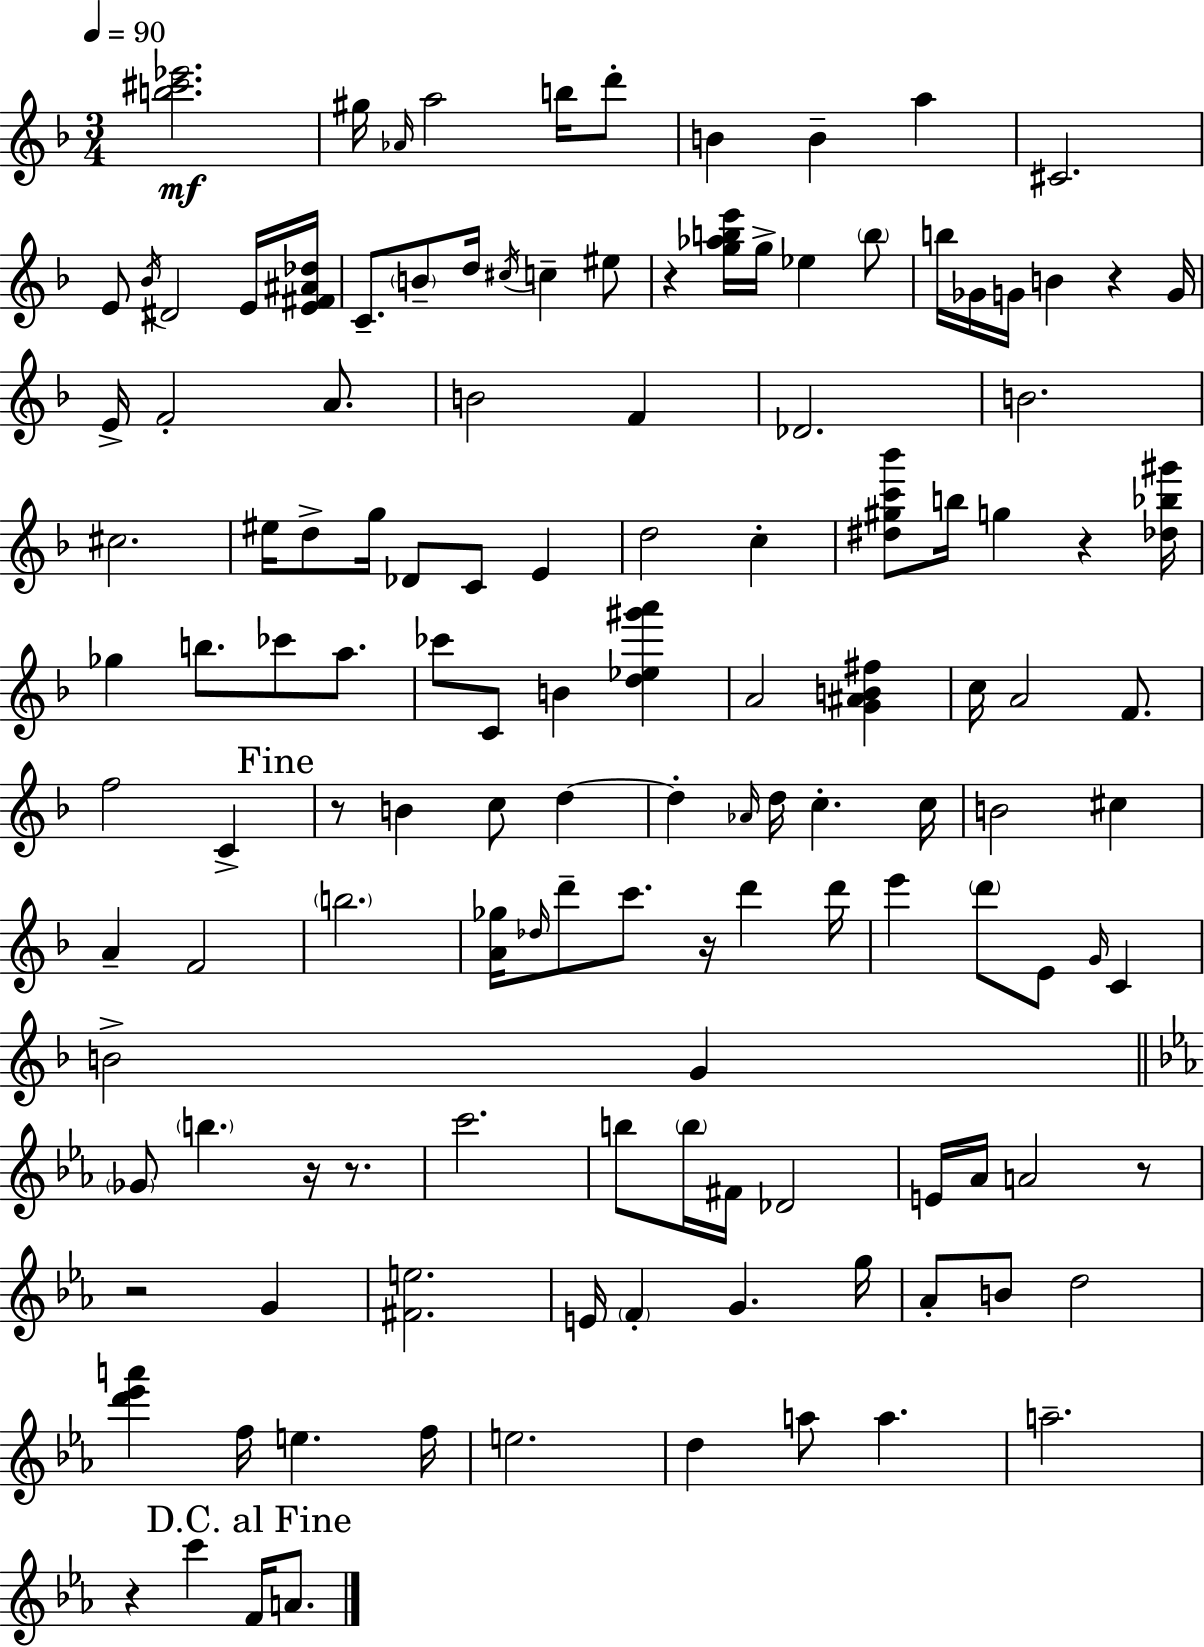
[B5,C#6,Eb6]/h. G#5/s {Ab4/s} A5/h B5/s D6/e B4/q B4/q A5/q C#4/h. E4/e {Bb4/s} D#4/h E4/s [E4,F#4,A#4,Db5]/s C4/e. B4/e D5/s {C#5/s} C5/q E#5/e R/q [G5,Ab5,B5,E6]/s G5/s Eb5/q B5/e B5/s Gb4/s G4/s B4/q R/q G4/s E4/s F4/h A4/e. B4/h F4/q Db4/h. B4/h. C#5/h. E#5/s D5/e G5/s Db4/e C4/e E4/q D5/h C5/q [D#5,G#5,C6,Bb6]/e B5/s G5/q R/q [Db5,Bb5,G#6]/s Gb5/q B5/e. Cb6/e A5/e. Cb6/e C4/e B4/q [D5,Eb5,G#6,A6]/q A4/h [G4,A#4,B4,F#5]/q C5/s A4/h F4/e. F5/h C4/q R/e B4/q C5/e D5/q D5/q {Ab4/s} D5/s C5/q. C5/s B4/h C#5/q A4/q F4/h B5/h. [A4,Gb5]/s {Db5/s} D6/e C6/e. R/s D6/q D6/s E6/q D6/e E4/e {G4/s} C4/q B4/h G4/q Gb4/e B5/q. R/s R/e. C6/h. B5/e B5/s F#4/s Db4/h E4/s Ab4/s A4/h R/e R/h G4/q [F#4,E5]/h. E4/s F4/q G4/q. G5/s Ab4/e B4/e D5/h [D6,Eb6,A6]/q F5/s E5/q. F5/s E5/h. D5/q A5/e A5/q. A5/h. R/q C6/q F4/s A4/e.